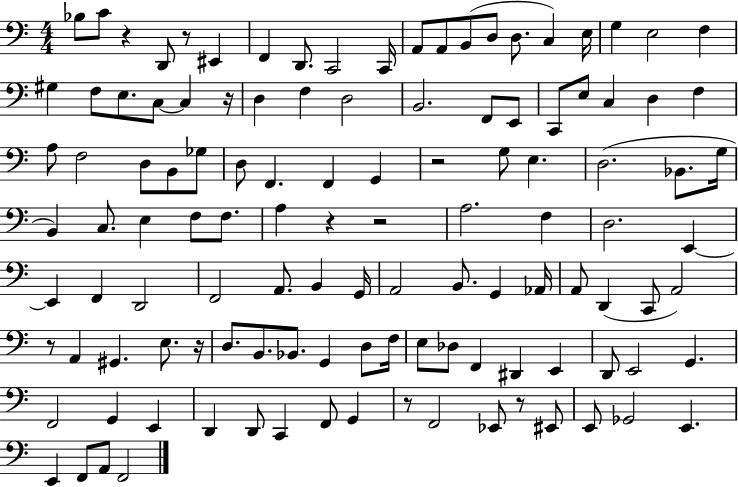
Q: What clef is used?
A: bass